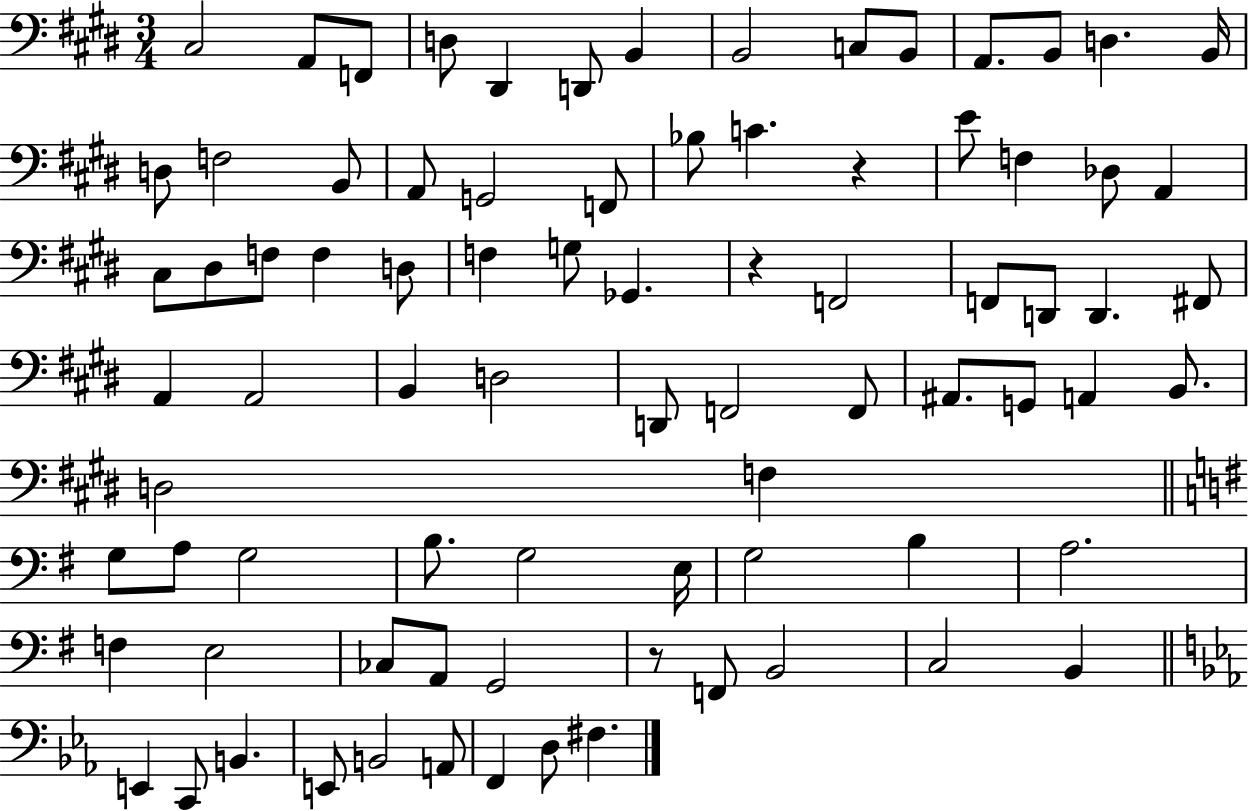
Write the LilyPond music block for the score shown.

{
  \clef bass
  \numericTimeSignature
  \time 3/4
  \key e \major
  cis2 a,8 f,8 | d8 dis,4 d,8 b,4 | b,2 c8 b,8 | a,8. b,8 d4. b,16 | \break d8 f2 b,8 | a,8 g,2 f,8 | bes8 c'4. r4 | e'8 f4 des8 a,4 | \break cis8 dis8 f8 f4 d8 | f4 g8 ges,4. | r4 f,2 | f,8 d,8 d,4. fis,8 | \break a,4 a,2 | b,4 d2 | d,8 f,2 f,8 | ais,8. g,8 a,4 b,8. | \break d2 f4 | \bar "||" \break \key e \minor g8 a8 g2 | b8. g2 e16 | g2 b4 | a2. | \break f4 e2 | ces8 a,8 g,2 | r8 f,8 b,2 | c2 b,4 | \break \bar "||" \break \key ees \major e,4 c,8 b,4. | e,8 b,2 a,8 | f,4 d8 fis4. | \bar "|."
}